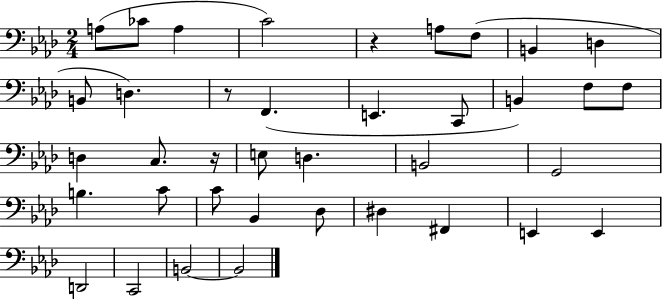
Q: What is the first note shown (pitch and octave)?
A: A3